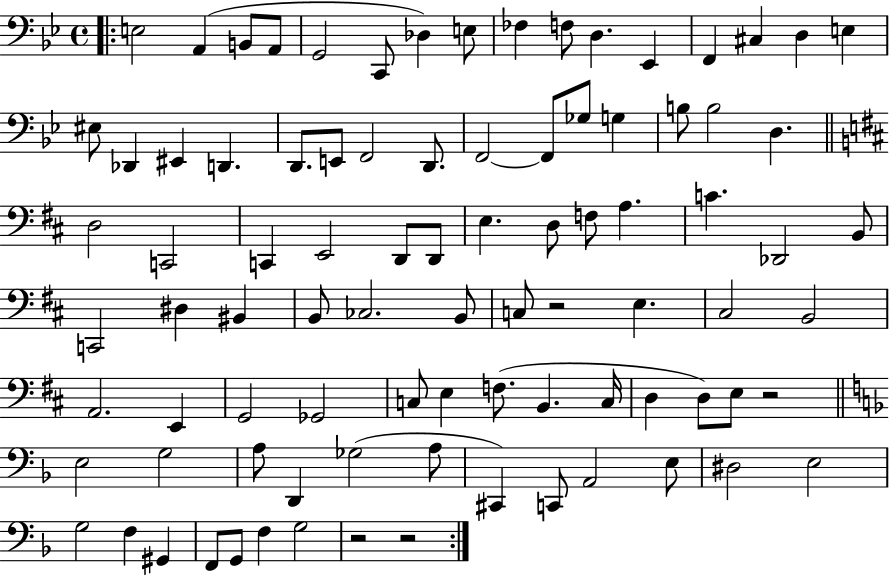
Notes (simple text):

E3/h A2/q B2/e A2/e G2/h C2/e Db3/q E3/e Fb3/q F3/e D3/q. Eb2/q F2/q C#3/q D3/q E3/q E#3/e Db2/q E#2/q D2/q. D2/e. E2/e F2/h D2/e. F2/h F2/e Gb3/e G3/q B3/e B3/h D3/q. D3/h C2/h C2/q E2/h D2/e D2/e E3/q. D3/e F3/e A3/q. C4/q. Db2/h B2/e C2/h D#3/q B#2/q B2/e Cb3/h. B2/e C3/e R/h E3/q. C#3/h B2/h A2/h. E2/q G2/h Gb2/h C3/e E3/q F3/e. B2/q. C3/s D3/q D3/e E3/e R/h E3/h G3/h A3/e D2/q Gb3/h A3/e C#2/q C2/e A2/h E3/e D#3/h E3/h G3/h F3/q G#2/q F2/e G2/e F3/q G3/h R/h R/h